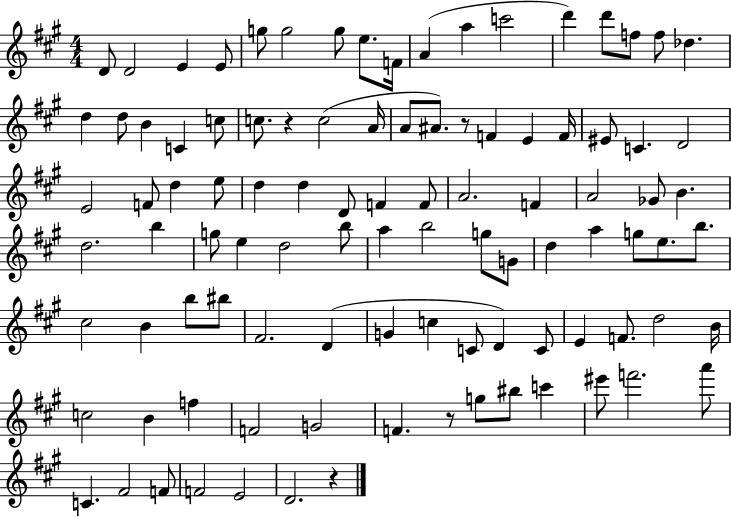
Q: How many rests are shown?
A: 4